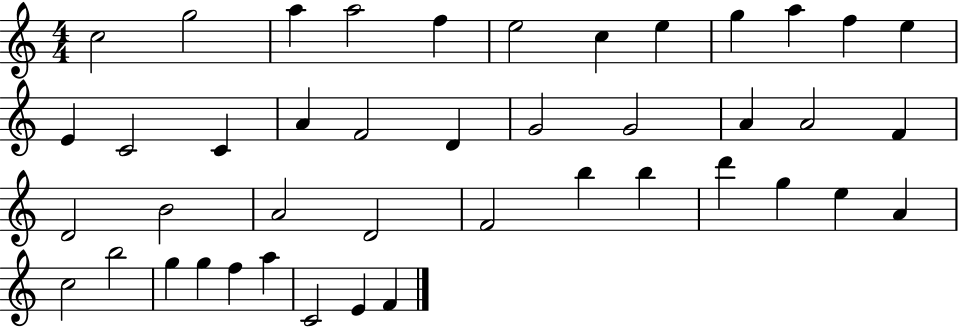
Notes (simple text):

C5/h G5/h A5/q A5/h F5/q E5/h C5/q E5/q G5/q A5/q F5/q E5/q E4/q C4/h C4/q A4/q F4/h D4/q G4/h G4/h A4/q A4/h F4/q D4/h B4/h A4/h D4/h F4/h B5/q B5/q D6/q G5/q E5/q A4/q C5/h B5/h G5/q G5/q F5/q A5/q C4/h E4/q F4/q